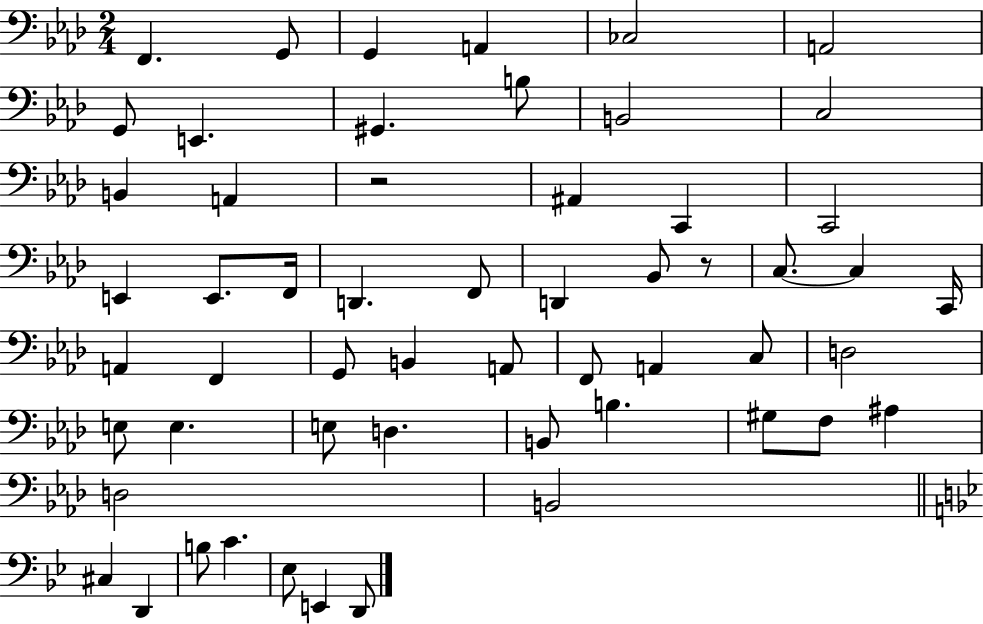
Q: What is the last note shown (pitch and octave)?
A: D2